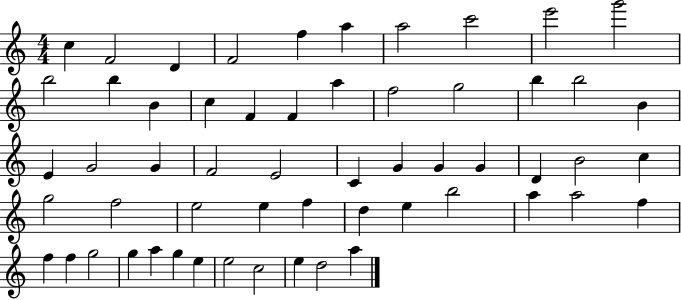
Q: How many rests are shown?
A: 0